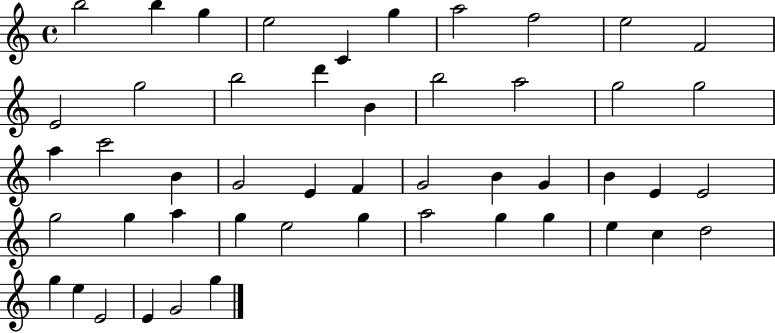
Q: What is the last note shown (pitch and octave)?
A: G5